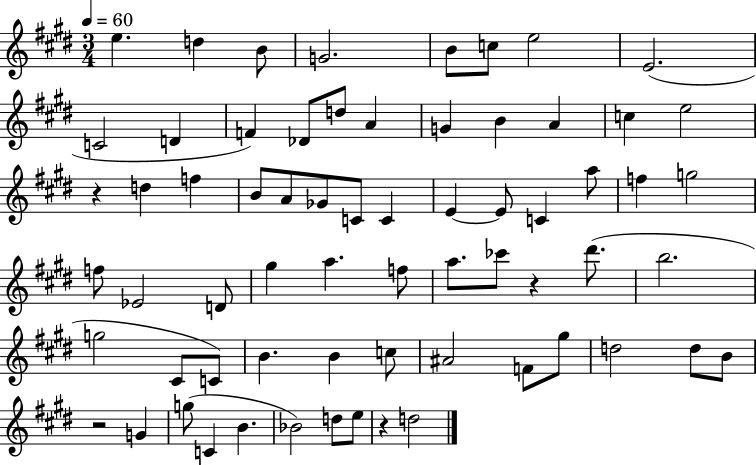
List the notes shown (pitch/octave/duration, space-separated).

E5/q. D5/q B4/e G4/h. B4/e C5/e E5/h E4/h. C4/h D4/q F4/q Db4/e D5/e A4/q G4/q B4/q A4/q C5/q E5/h R/q D5/q F5/q B4/e A4/e Gb4/e C4/e C4/q E4/q E4/e C4/q A5/e F5/q G5/h F5/e Eb4/h D4/e G#5/q A5/q. F5/e A5/e. Cb6/e R/q D#6/e. B5/h. G5/h C#4/e C4/e B4/q. B4/q C5/e A#4/h F4/e G#5/e D5/h D5/e B4/e R/h G4/q G5/e C4/q B4/q. Bb4/h D5/e E5/e R/q D5/h